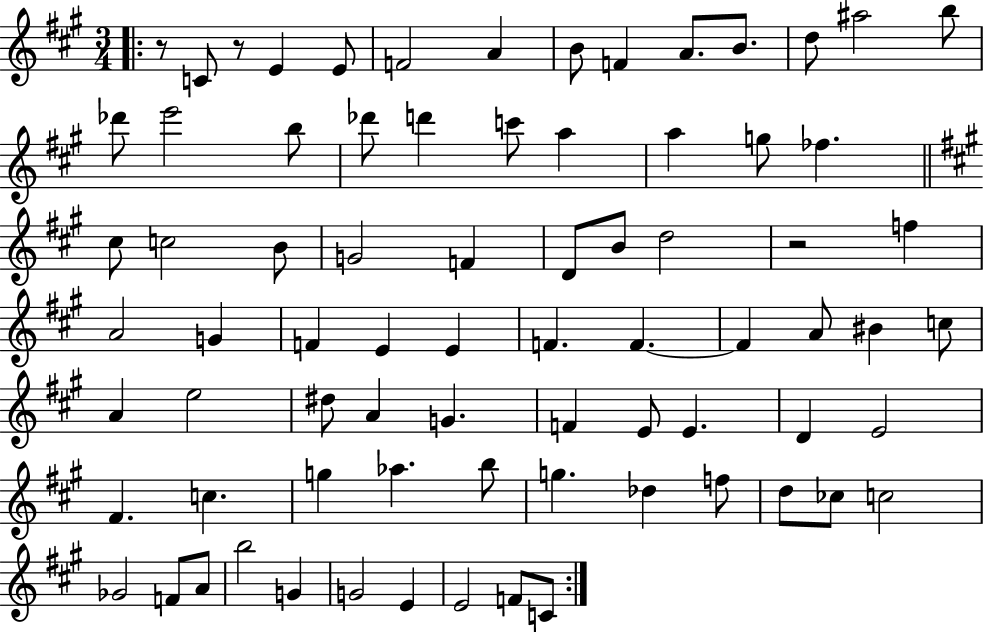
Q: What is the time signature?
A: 3/4